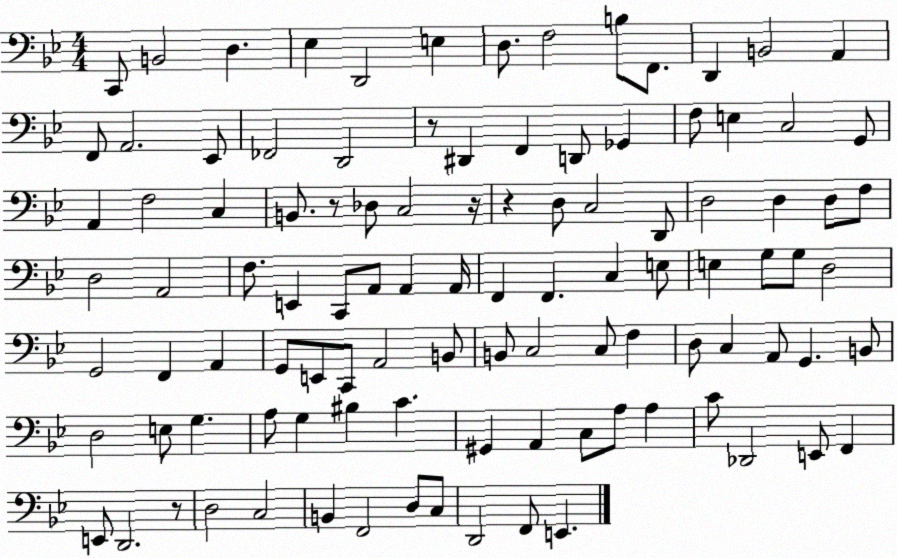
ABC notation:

X:1
T:
M:4/4
L:1/8
K:Bb clef=bass
C,, =B,,4 D,3 | E,2 D,,4 =E,2 | D,3/2 F,4 =B, F,,3/2 | D,,2 =B,,4 A,,2 |
F,, A,,6 E,, | _F,,4 D,,4 | z ^D,,2 F,,2 =D,, _G,,2 | F, =E,2 C,4 G,, |
A,,2 F,4 C,2 | =B,,3/2 z _D, C,4 z/2 | z2 D, C,4 D,, | D,4 D,2 D, F, |
D,4 A,,4 | F,3/2 =E,,2 C,, A,, A,,2 A,,/2 | F,,2 F,,3 C,2 =E, | =E,2 G, G, D,4 |
G,,4 F,,2 A,,2 | G,, =E,, C,, A,,4 =B,, | =B,, C,4 C, F,2 | D, C,2 A,, G,,3 =B,, |
D,4 =E, G,3 | A, G,2 ^B,2 C3 | ^G,,2 A,,2 C, A, A,2 | C _D,,4 =E,, F,,2 |
=E,, D,,6 z | D,4 C,4 | =B,,2 F,,4 D, C, | D,,4 F,, =E,,3 |]